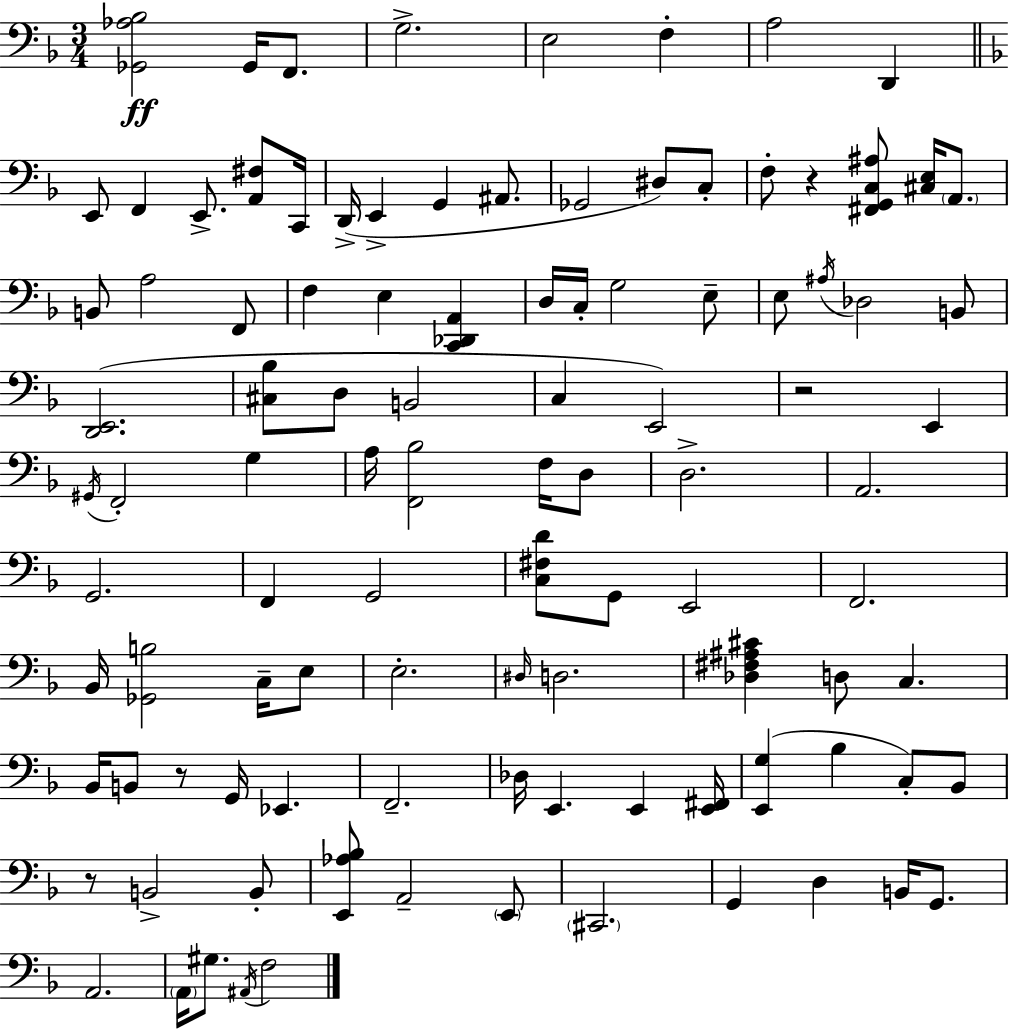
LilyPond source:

{
  \clef bass
  \numericTimeSignature
  \time 3/4
  \key d \minor
  <ges, aes bes>2\ff ges,16 f,8. | g2.-> | e2 f4-. | a2 d,4 | \break \bar "||" \break \key d \minor e,8 f,4 e,8.-> <a, fis>8 c,16 | d,16->( e,4-> g,4 ais,8. | ges,2 dis8) c8-. | f8-. r4 <fis, g, c ais>8 <cis e>16 \parenthesize a,8. | \break b,8 a2 f,8 | f4 e4 <c, des, a,>4 | d16 c16-. g2 e8-- | e8 \acciaccatura { ais16 } des2 b,8 | \break <d, e,>2.( | <cis bes>8 d8 b,2 | c4 e,2) | r2 e,4 | \break \acciaccatura { gis,16 } f,2-. g4 | a16 <f, bes>2 f16 d8 | d2.-> | a,2. | \break g,2. | f,4 g,2 | <c fis d'>8 g,8 e,2 | f,2. | \break bes,16 <ges, b>2 c16-- e8 | e2.-. | \grace { dis16 } d2. | <des fis ais cis'>4 d8 c4. | \break bes,16 b,8 r8 g,16 ees,4. | f,2.-- | des16 e,4. e,4 <e, fis,>16 | <e, g>4( bes4 c8-.) bes,8 | \break r8 b,2-> b,8-. | <e, aes bes>8 a,2-- \parenthesize e,8 | \parenthesize cis,2. | g,4 d4 b,16 g,8. | \break a,2. | \parenthesize a,16 gis8. \acciaccatura { ais,16 } f2 | \bar "|."
}